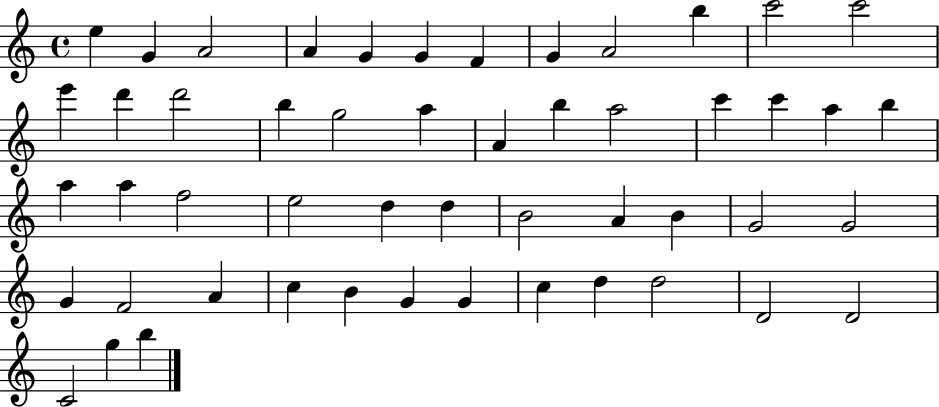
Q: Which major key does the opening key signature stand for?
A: C major